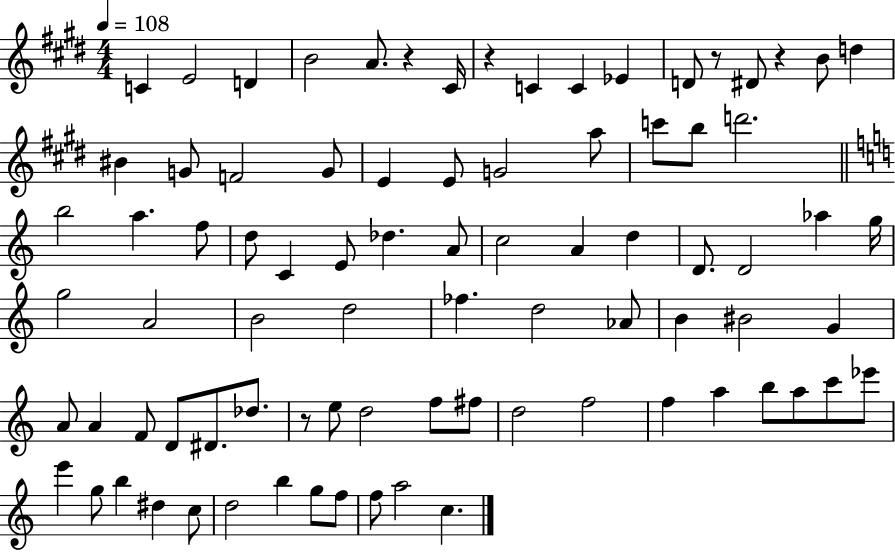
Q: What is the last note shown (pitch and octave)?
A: C5